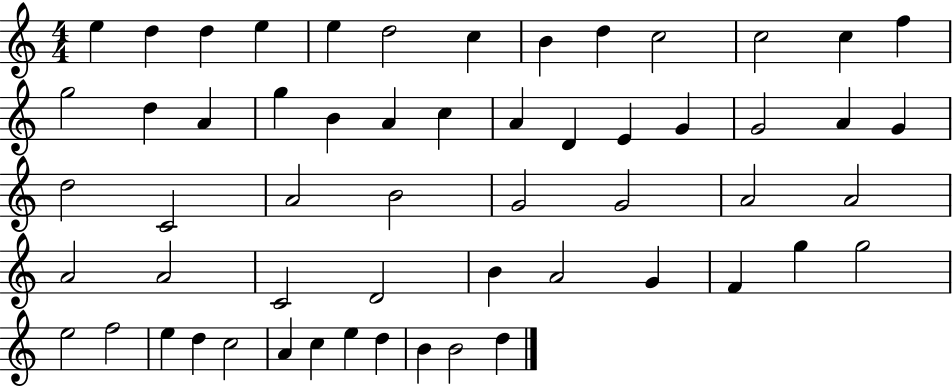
{
  \clef treble
  \numericTimeSignature
  \time 4/4
  \key c \major
  e''4 d''4 d''4 e''4 | e''4 d''2 c''4 | b'4 d''4 c''2 | c''2 c''4 f''4 | \break g''2 d''4 a'4 | g''4 b'4 a'4 c''4 | a'4 d'4 e'4 g'4 | g'2 a'4 g'4 | \break d''2 c'2 | a'2 b'2 | g'2 g'2 | a'2 a'2 | \break a'2 a'2 | c'2 d'2 | b'4 a'2 g'4 | f'4 g''4 g''2 | \break e''2 f''2 | e''4 d''4 c''2 | a'4 c''4 e''4 d''4 | b'4 b'2 d''4 | \break \bar "|."
}